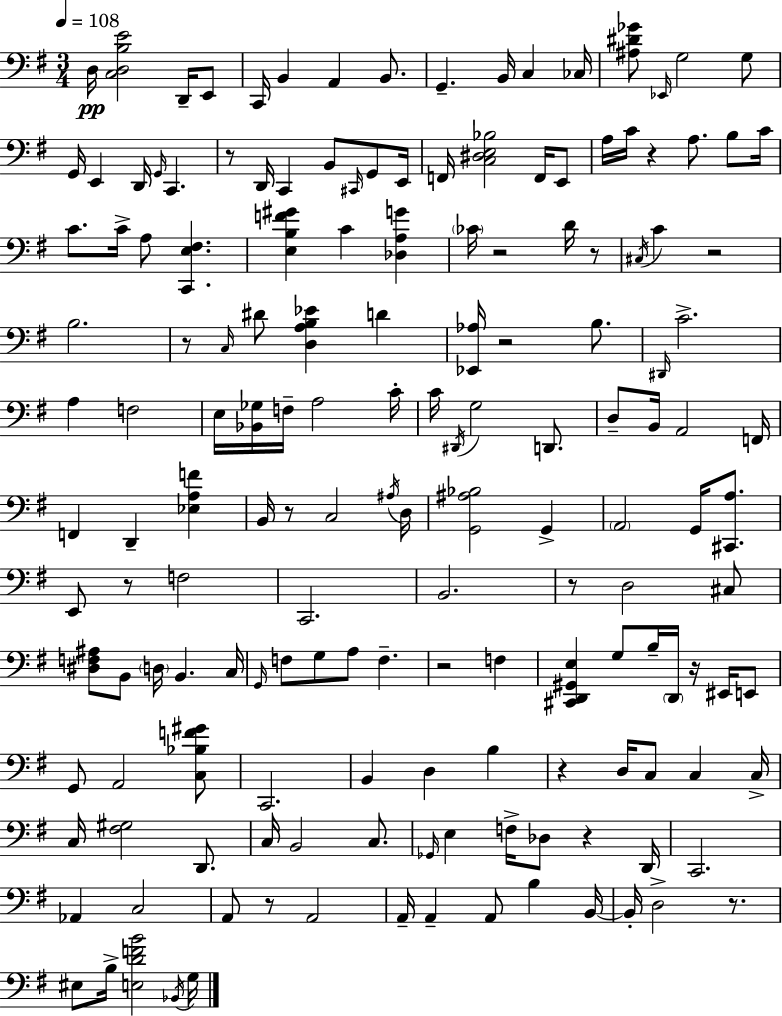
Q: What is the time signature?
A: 3/4